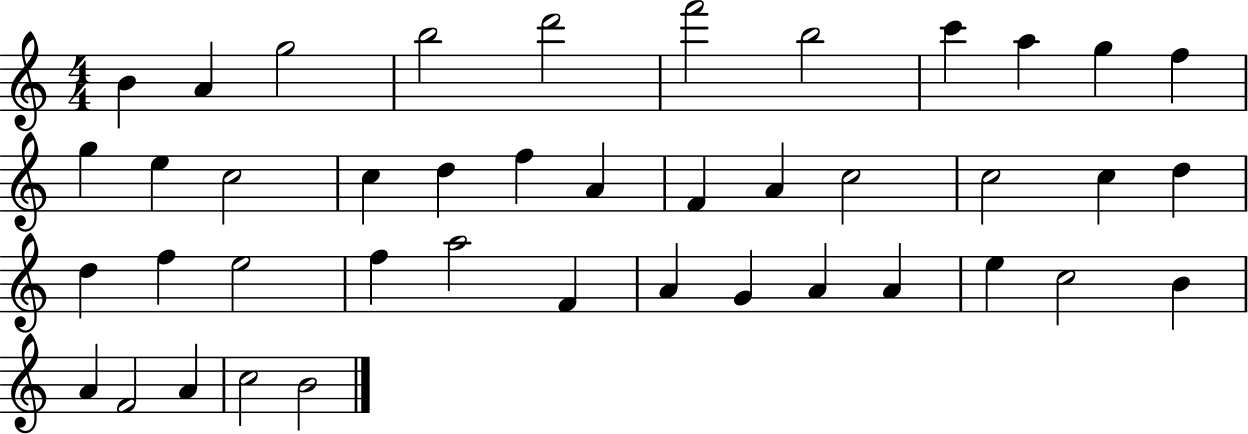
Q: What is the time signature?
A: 4/4